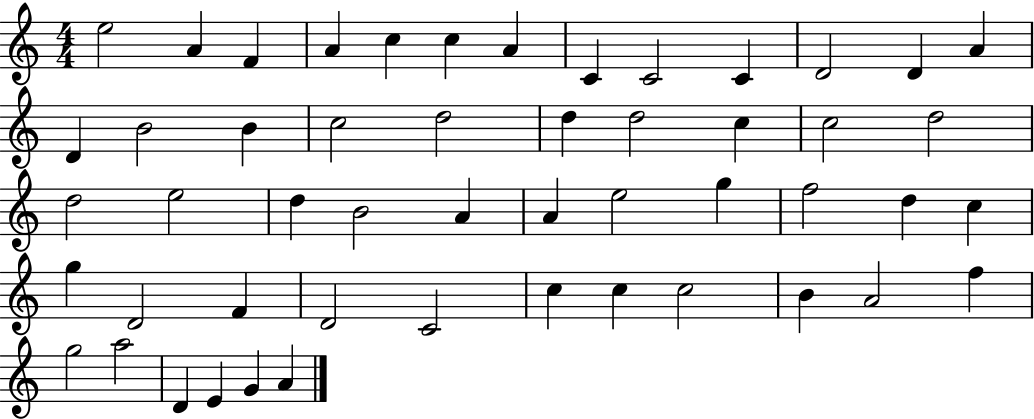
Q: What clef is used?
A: treble